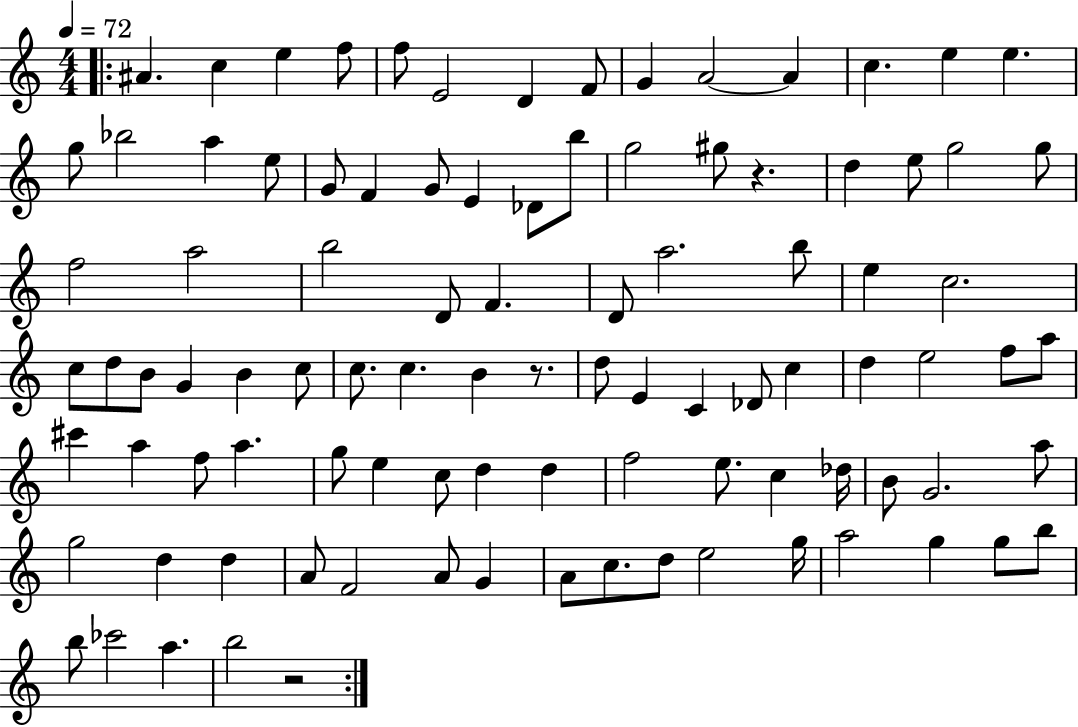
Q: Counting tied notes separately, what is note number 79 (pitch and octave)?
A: F4